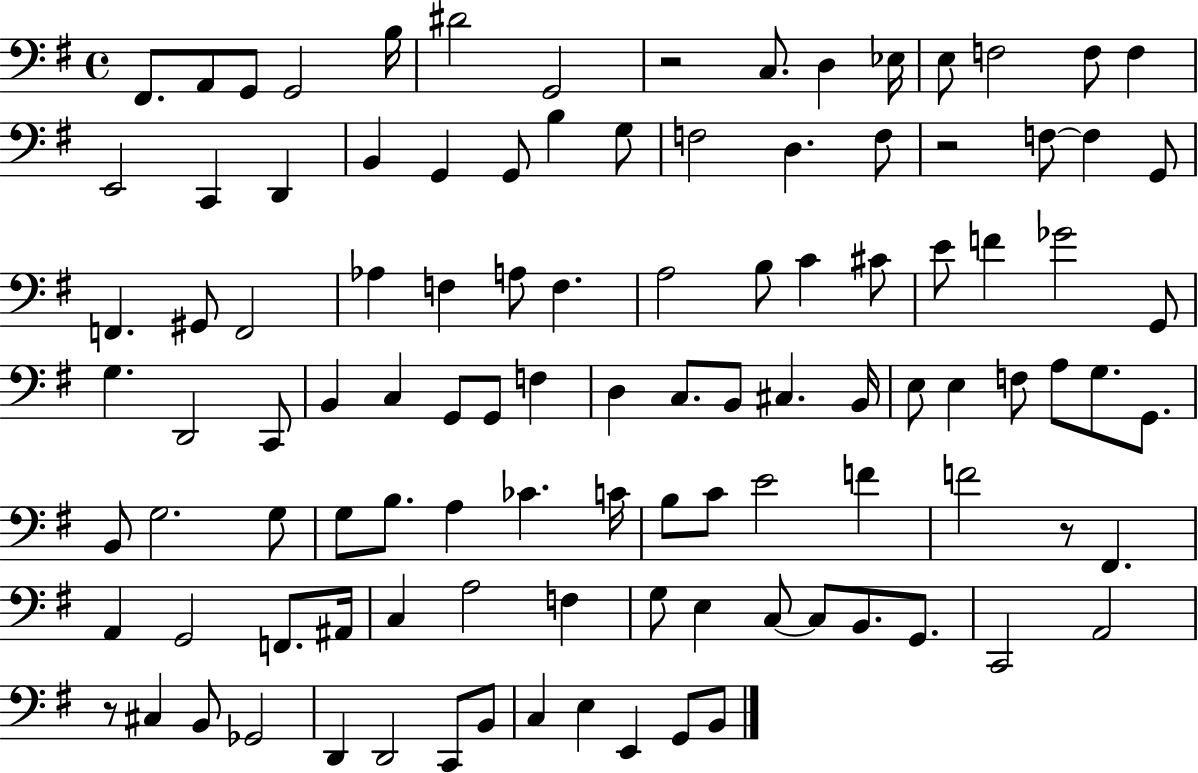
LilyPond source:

{
  \clef bass
  \time 4/4
  \defaultTimeSignature
  \key g \major
  fis,8. a,8 g,8 g,2 b16 | dis'2 g,2 | r2 c8. d4 ees16 | e8 f2 f8 f4 | \break e,2 c,4 d,4 | b,4 g,4 g,8 b4 g8 | f2 d4. f8 | r2 f8~ f4 g,8 | \break f,4. gis,8 f,2 | aes4 f4 a8 f4. | a2 b8 c'4 cis'8 | e'8 f'4 ges'2 g,8 | \break g4. d,2 c,8 | b,4 c4 g,8 g,8 f4 | d4 c8. b,8 cis4. b,16 | e8 e4 f8 a8 g8. g,8. | \break b,8 g2. g8 | g8 b8. a4 ces'4. c'16 | b8 c'8 e'2 f'4 | f'2 r8 fis,4. | \break a,4 g,2 f,8. ais,16 | c4 a2 f4 | g8 e4 c8~ c8 b,8. g,8. | c,2 a,2 | \break r8 cis4 b,8 ges,2 | d,4 d,2 c,8 b,8 | c4 e4 e,4 g,8 b,8 | \bar "|."
}